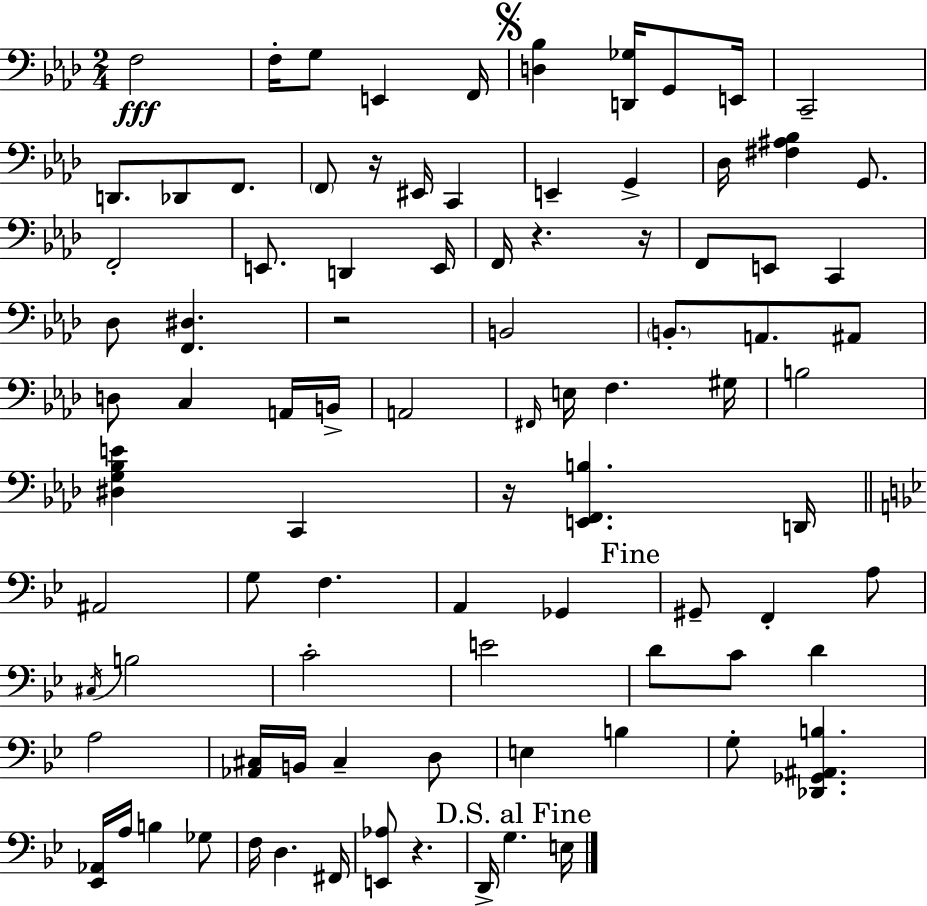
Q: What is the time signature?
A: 2/4